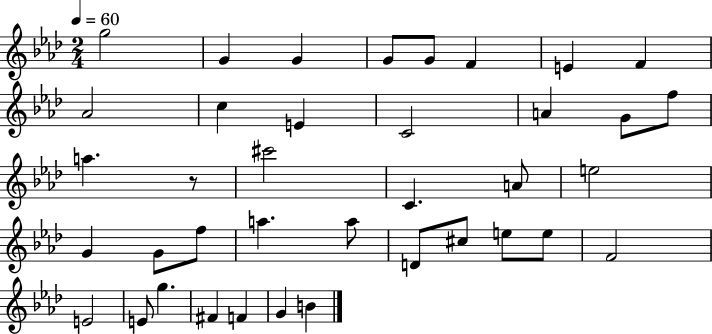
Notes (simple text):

G5/h G4/q G4/q G4/e G4/e F4/q E4/q F4/q Ab4/h C5/q E4/q C4/h A4/q G4/e F5/e A5/q. R/e C#6/h C4/q. A4/e E5/h G4/q G4/e F5/e A5/q. A5/e D4/e C#5/e E5/e E5/e F4/h E4/h E4/e G5/q. F#4/q F4/q G4/q B4/q